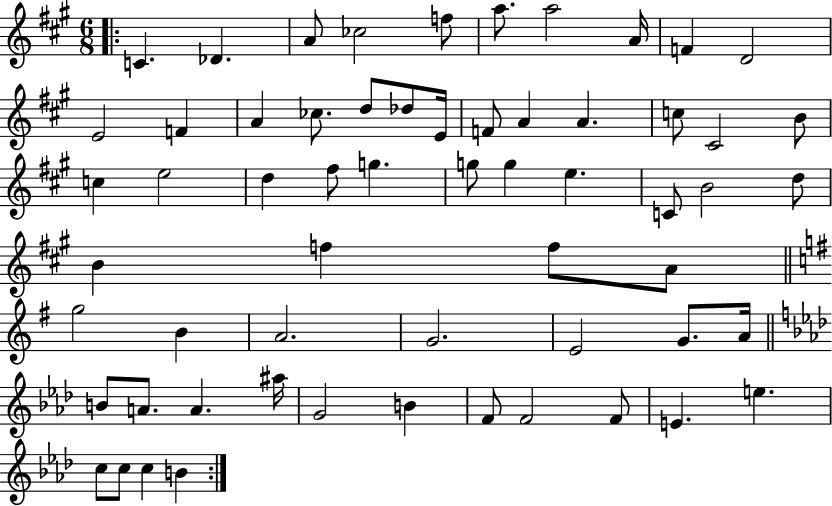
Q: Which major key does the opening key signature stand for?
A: A major